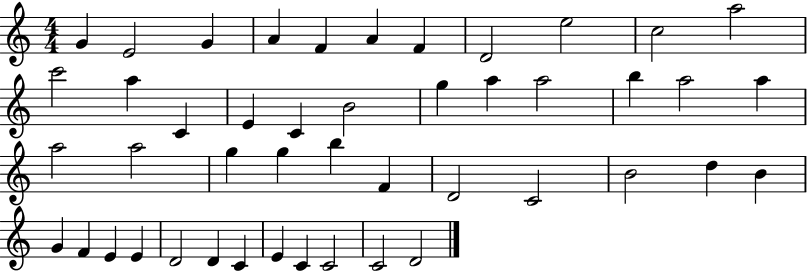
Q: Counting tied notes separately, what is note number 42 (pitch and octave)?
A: E4